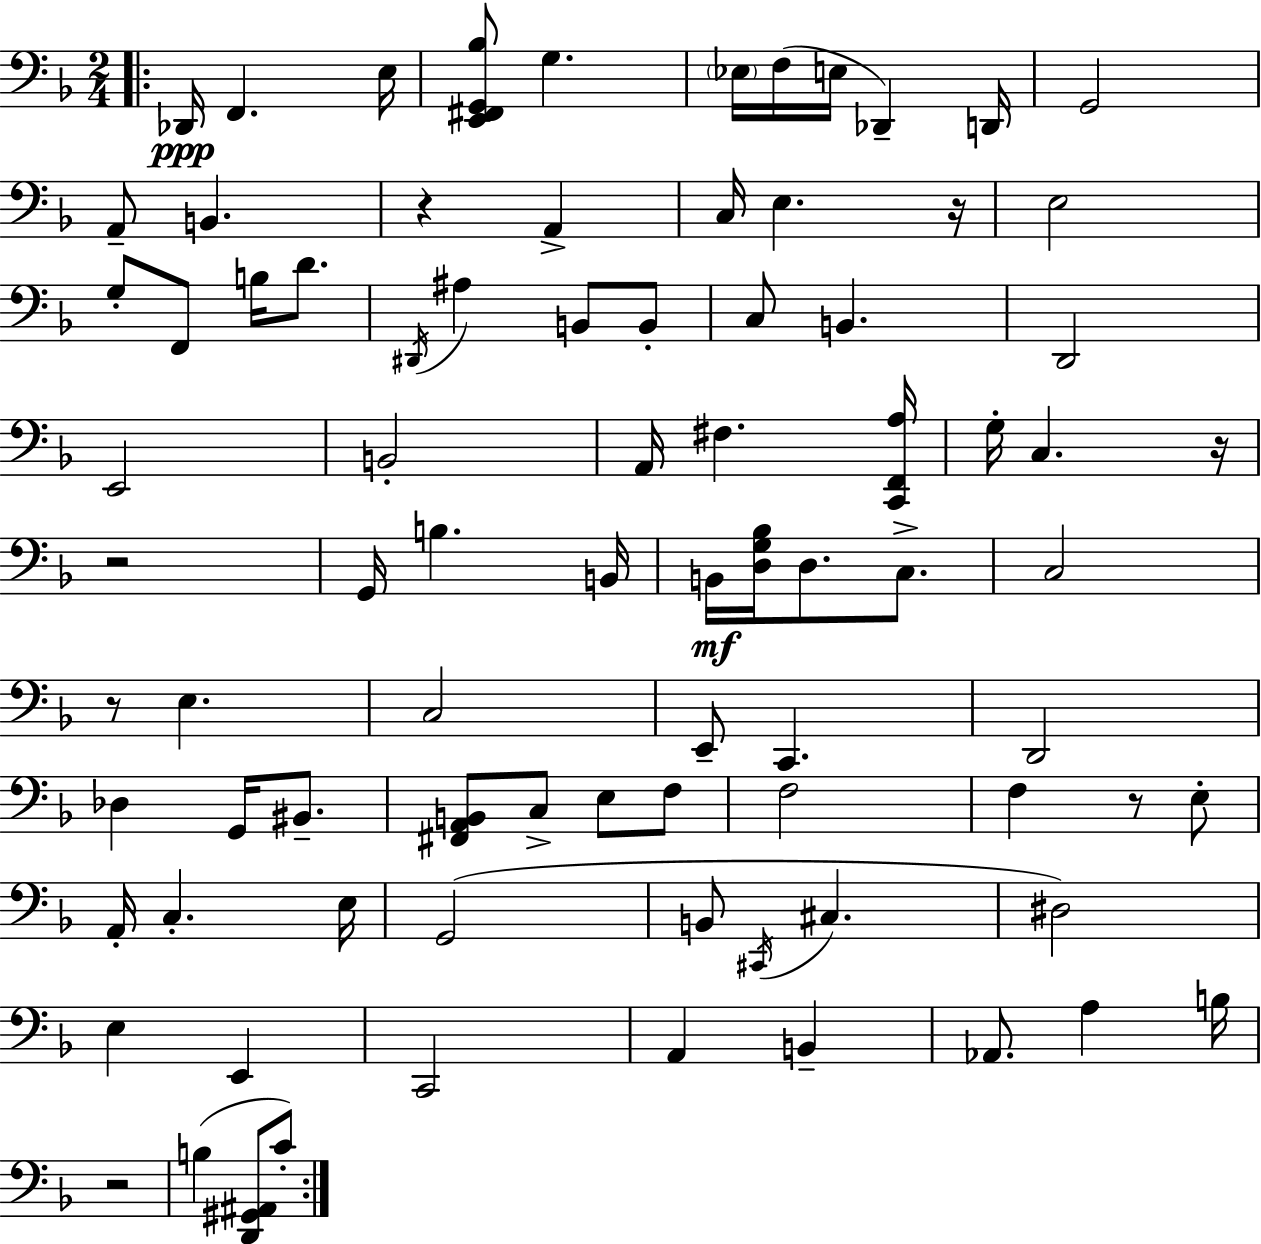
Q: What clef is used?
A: bass